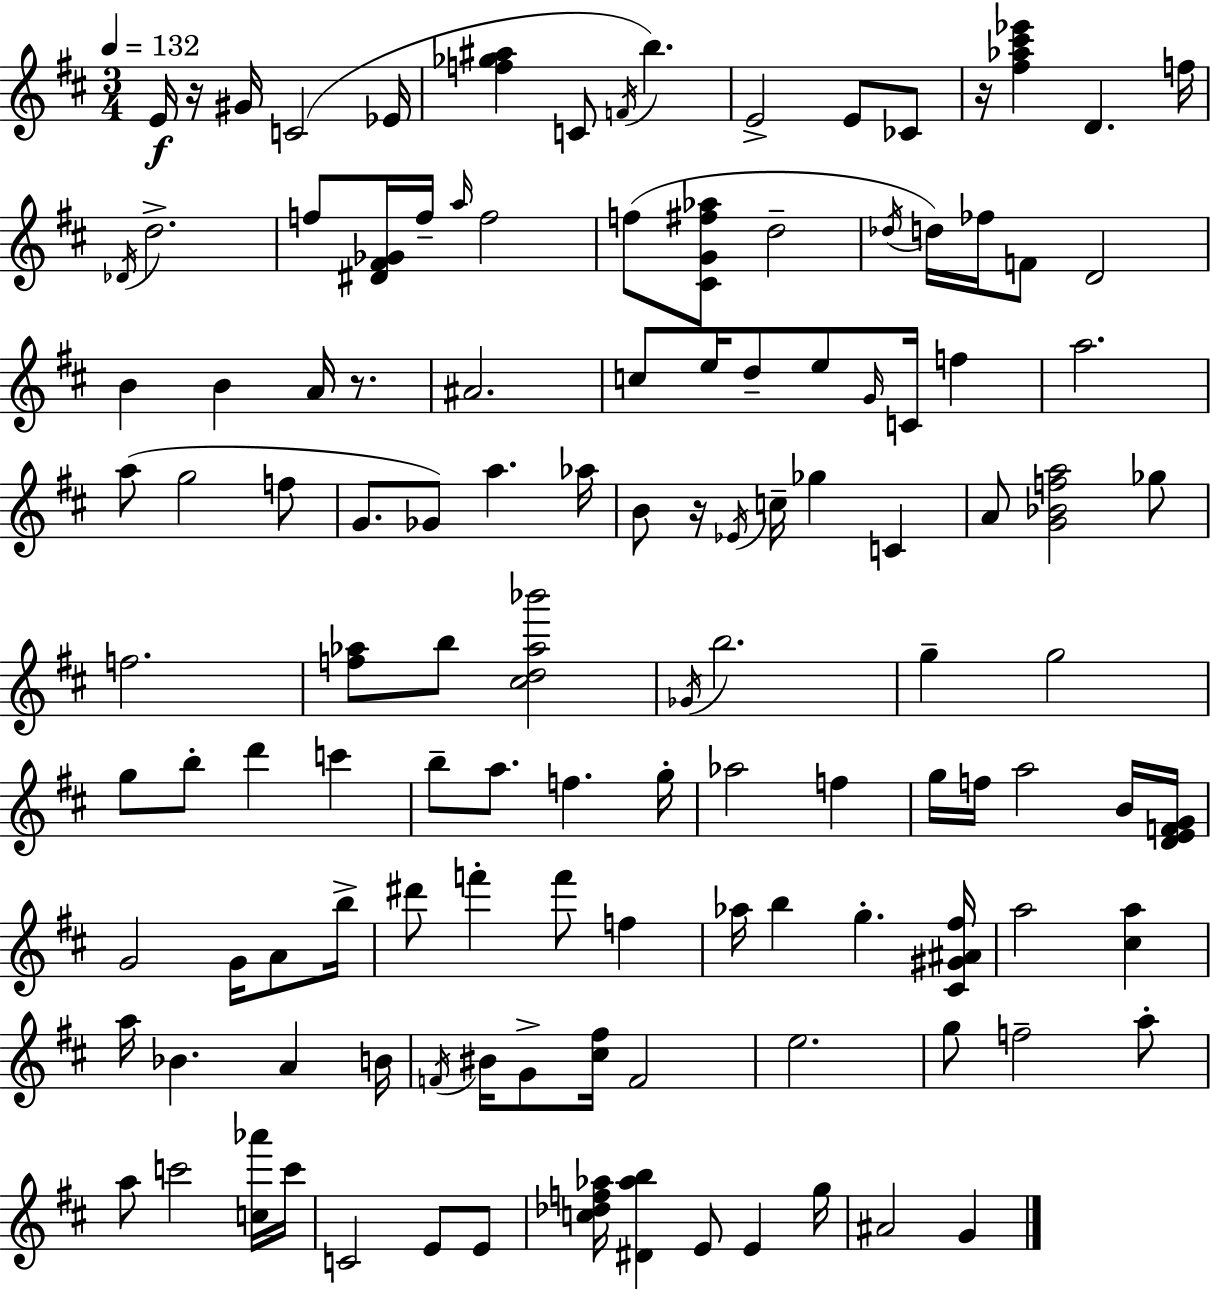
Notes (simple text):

E4/s R/s G#4/s C4/h Eb4/s [F5,Gb5,A#5]/q C4/e {F4/s} B5/q. E4/h E4/e Cb4/e R/s [F#5,Ab5,C#6,Eb6]/q D4/q. F5/s {Db4/s} D5/h. F5/e [D#4,F#4,Gb4]/s F5/s {A5/s} F5/h F5/e [C#4,G4,F#5,Ab5]/e D5/h {Db5/s} D5/s Fb5/s F4/e D4/h B4/q B4/q A4/s R/e. A#4/h. C5/e E5/s D5/e E5/e {G4/s} C4/s F5/q A5/h. A5/e G5/h F5/e G4/e. Gb4/e A5/q. Ab5/s B4/e R/s {Eb4/s} C5/s Gb5/q C4/q A4/e [G4,Bb4,F5,A5]/h Gb5/e F5/h. [F5,Ab5]/e B5/e [C#5,D5,Ab5,Bb6]/h {Gb4/s} B5/h. G5/q G5/h G5/e B5/e D6/q C6/q B5/e A5/e. F5/q. G5/s Ab5/h F5/q G5/s F5/s A5/h B4/s [D4,E4,F4,G4]/s G4/h G4/s A4/e B5/s D#6/e F6/q F6/e F5/q Ab5/s B5/q G5/q. [C#4,G#4,A#4,F#5]/s A5/h [C#5,A5]/q A5/s Bb4/q. A4/q B4/s {F4/s} B#4/s G4/e [C#5,F#5]/s F4/h E5/h. G5/e F5/h A5/e A5/e C6/h [C5,Ab6]/s C6/s C4/h E4/e E4/e [C5,Db5,F5,Ab5]/s [D#4,Ab5,B5]/q E4/e E4/q G5/s A#4/h G4/q